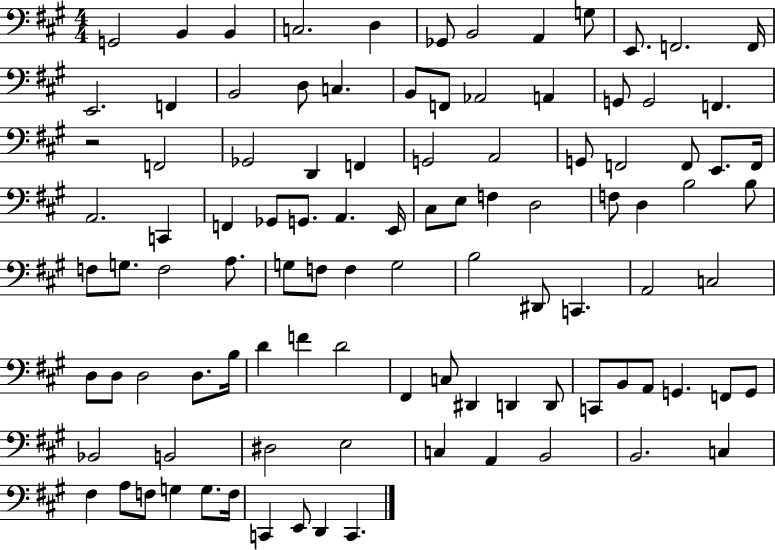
G2/h B2/q B2/q C3/h. D3/q Gb2/e B2/h A2/q G3/e E2/e. F2/h. F2/s E2/h. F2/q B2/h D3/e C3/q. B2/e F2/e Ab2/h A2/q G2/e G2/h F2/q. R/h F2/h Gb2/h D2/q F2/q G2/h A2/h G2/e F2/h F2/e E2/e. F2/s A2/h. C2/q F2/q Gb2/e G2/e. A2/q. E2/s C#3/e E3/e F3/q D3/h F3/e D3/q B3/h B3/e F3/e G3/e. F3/h A3/e. G3/e F3/e F3/q G3/h B3/h D#2/e C2/q. A2/h C3/h D3/e D3/e D3/h D3/e. B3/s D4/q F4/q D4/h F#2/q C3/e D#2/q D2/q D2/e C2/e B2/e A2/e G2/q. F2/e G2/e Bb2/h B2/h D#3/h E3/h C3/q A2/q B2/h B2/h. C3/q F#3/q A3/e F3/e G3/q G3/e. F3/s C2/q E2/e D2/q C2/q.